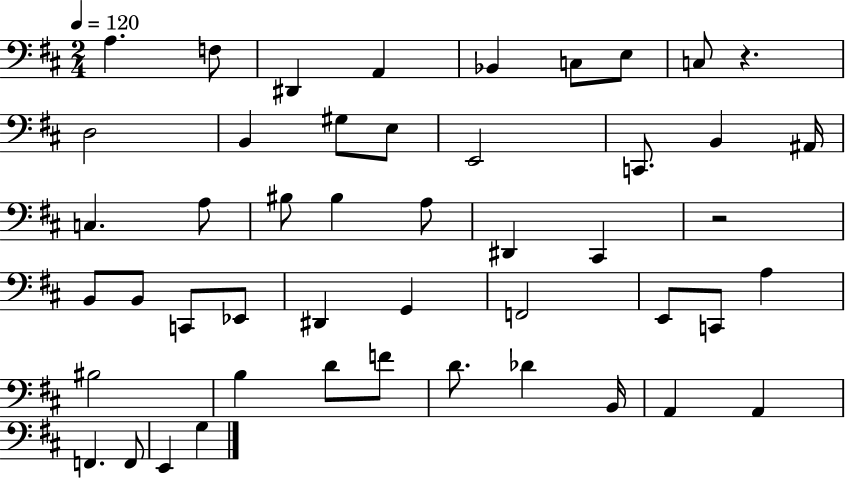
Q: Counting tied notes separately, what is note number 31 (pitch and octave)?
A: E2